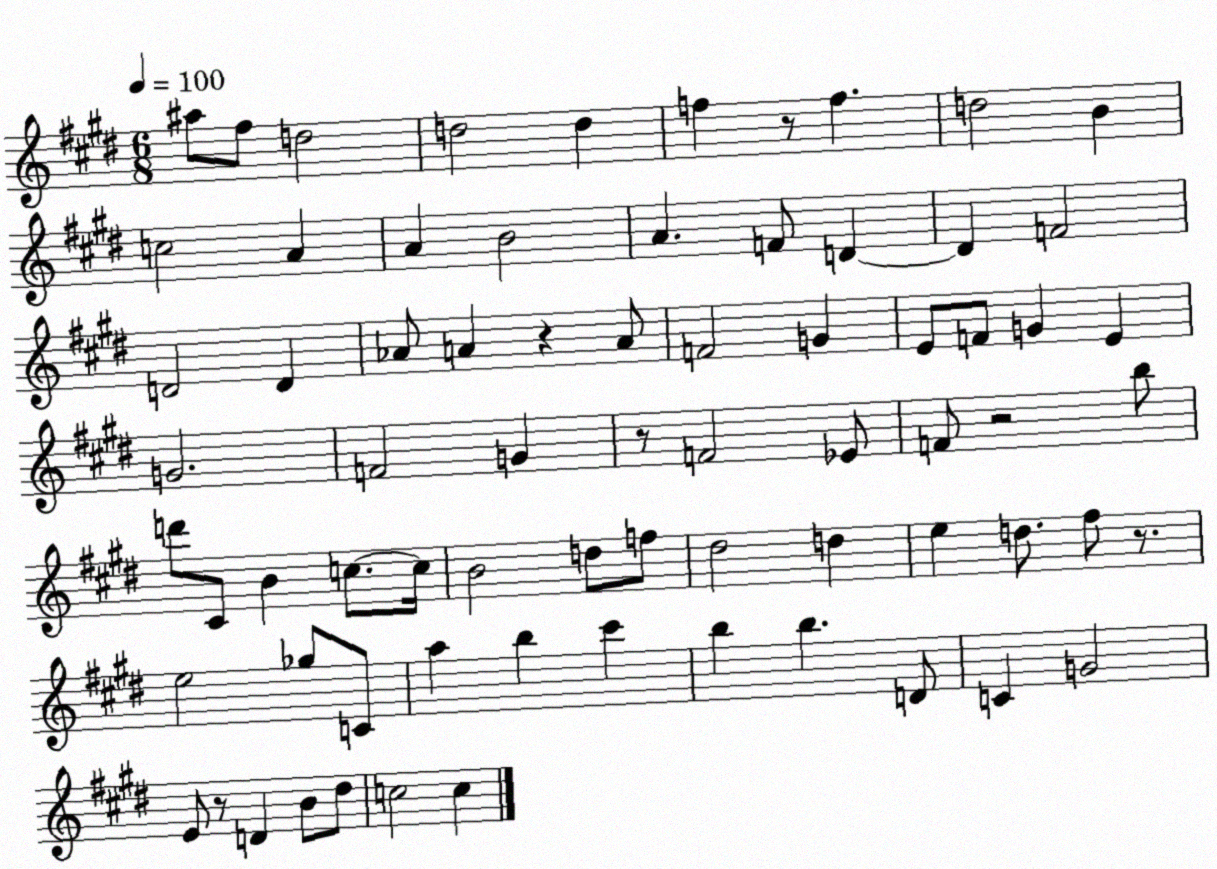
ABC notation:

X:1
T:
M:6/8
L:1/8
Q:1/4=100
K:E
^a f =d4 | =d4 =d2 | =f2 z =f3 | =d4 B2 |
=c4 A2 | A2 B4 | A3 =F =D2- | =D2 =F4 |
=D4 =D2 | _A =A2 z2 =A | =F4 =G2 | E =F =G2 E2 |
=G6 | =F4 =G2 | z =F4 _E | =F z4 b |
=d' C B2 =c3/2- =c/2 | B4 =d =f | d4 =d2 | e2 =d3/2 f z3/2 |
e4 _g =C | a2 b2 c'2 | b2 b3 =D | =C2 =G4 |
E z =D2 B ^d | =c4 =c2 |]